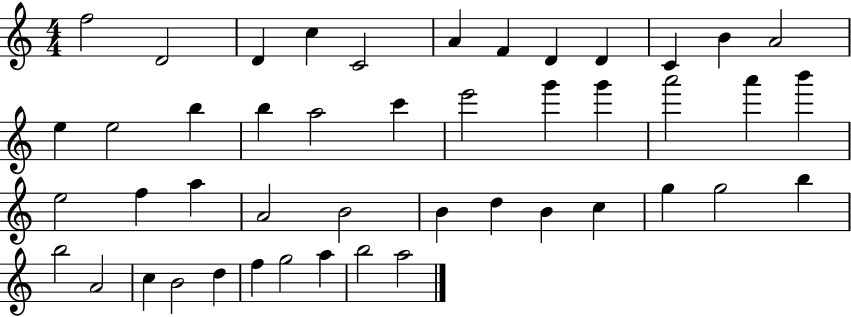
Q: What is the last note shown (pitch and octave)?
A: A5